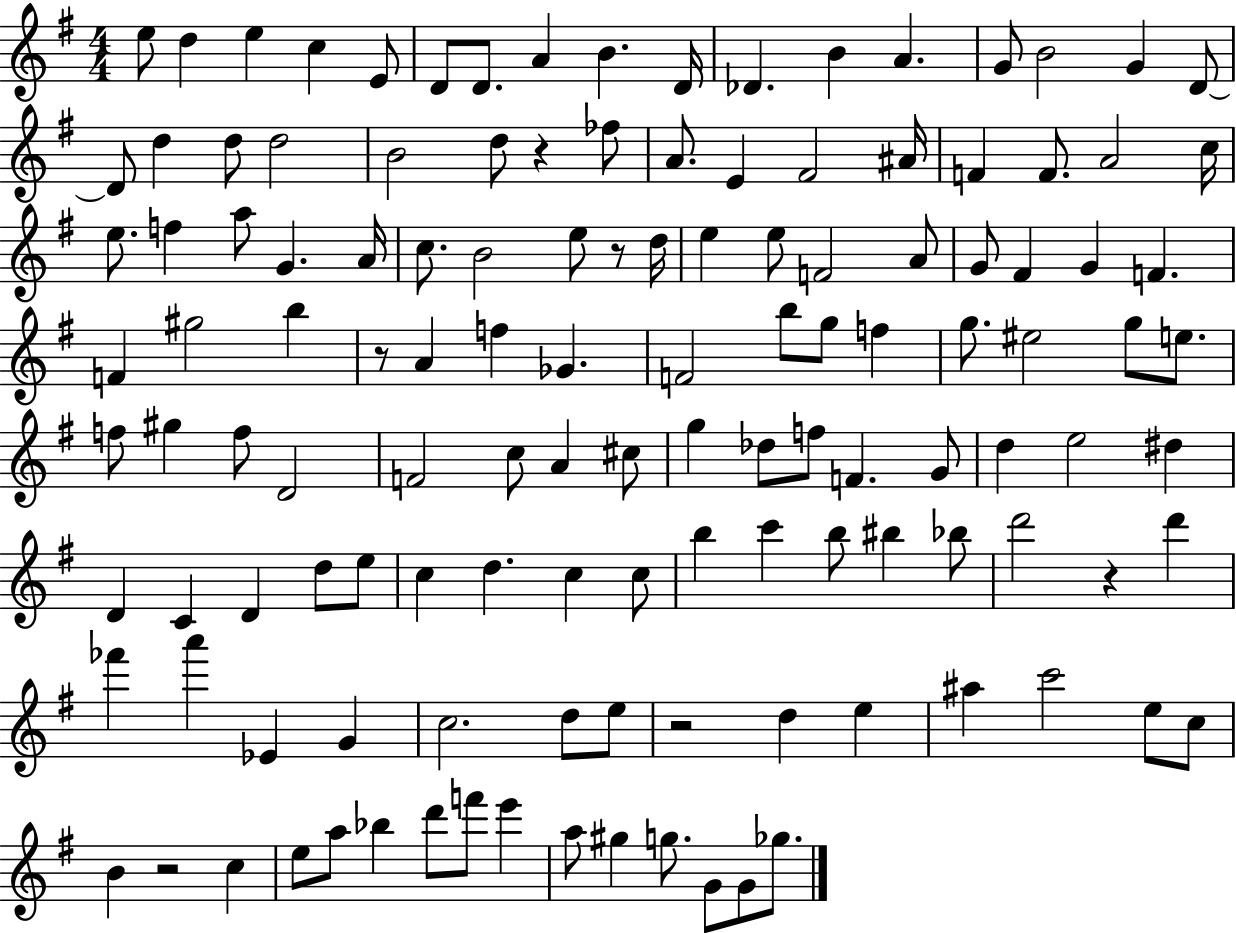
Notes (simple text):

E5/e D5/q E5/q C5/q E4/e D4/e D4/e. A4/q B4/q. D4/s Db4/q. B4/q A4/q. G4/e B4/h G4/q D4/e D4/e D5/q D5/e D5/h B4/h D5/e R/q Fb5/e A4/e. E4/q F#4/h A#4/s F4/q F4/e. A4/h C5/s E5/e. F5/q A5/e G4/q. A4/s C5/e. B4/h E5/e R/e D5/s E5/q E5/e F4/h A4/e G4/e F#4/q G4/q F4/q. F4/q G#5/h B5/q R/e A4/q F5/q Gb4/q. F4/h B5/e G5/e F5/q G5/e. E#5/h G5/e E5/e. F5/e G#5/q F5/e D4/h F4/h C5/e A4/q C#5/e G5/q Db5/e F5/e F4/q. G4/e D5/q E5/h D#5/q D4/q C4/q D4/q D5/e E5/e C5/q D5/q. C5/q C5/e B5/q C6/q B5/e B#5/q Bb5/e D6/h R/q D6/q Fb6/q A6/q Eb4/q G4/q C5/h. D5/e E5/e R/h D5/q E5/q A#5/q C6/h E5/e C5/e B4/q R/h C5/q E5/e A5/e Bb5/q D6/e F6/e E6/q A5/e G#5/q G5/e. G4/e G4/e Gb5/e.